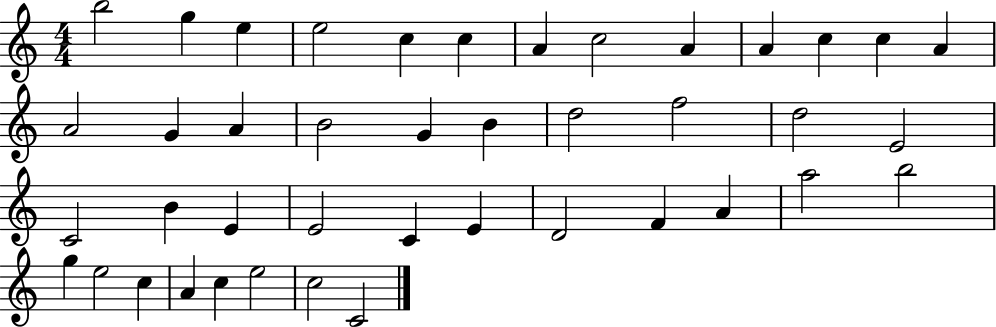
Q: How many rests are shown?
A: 0